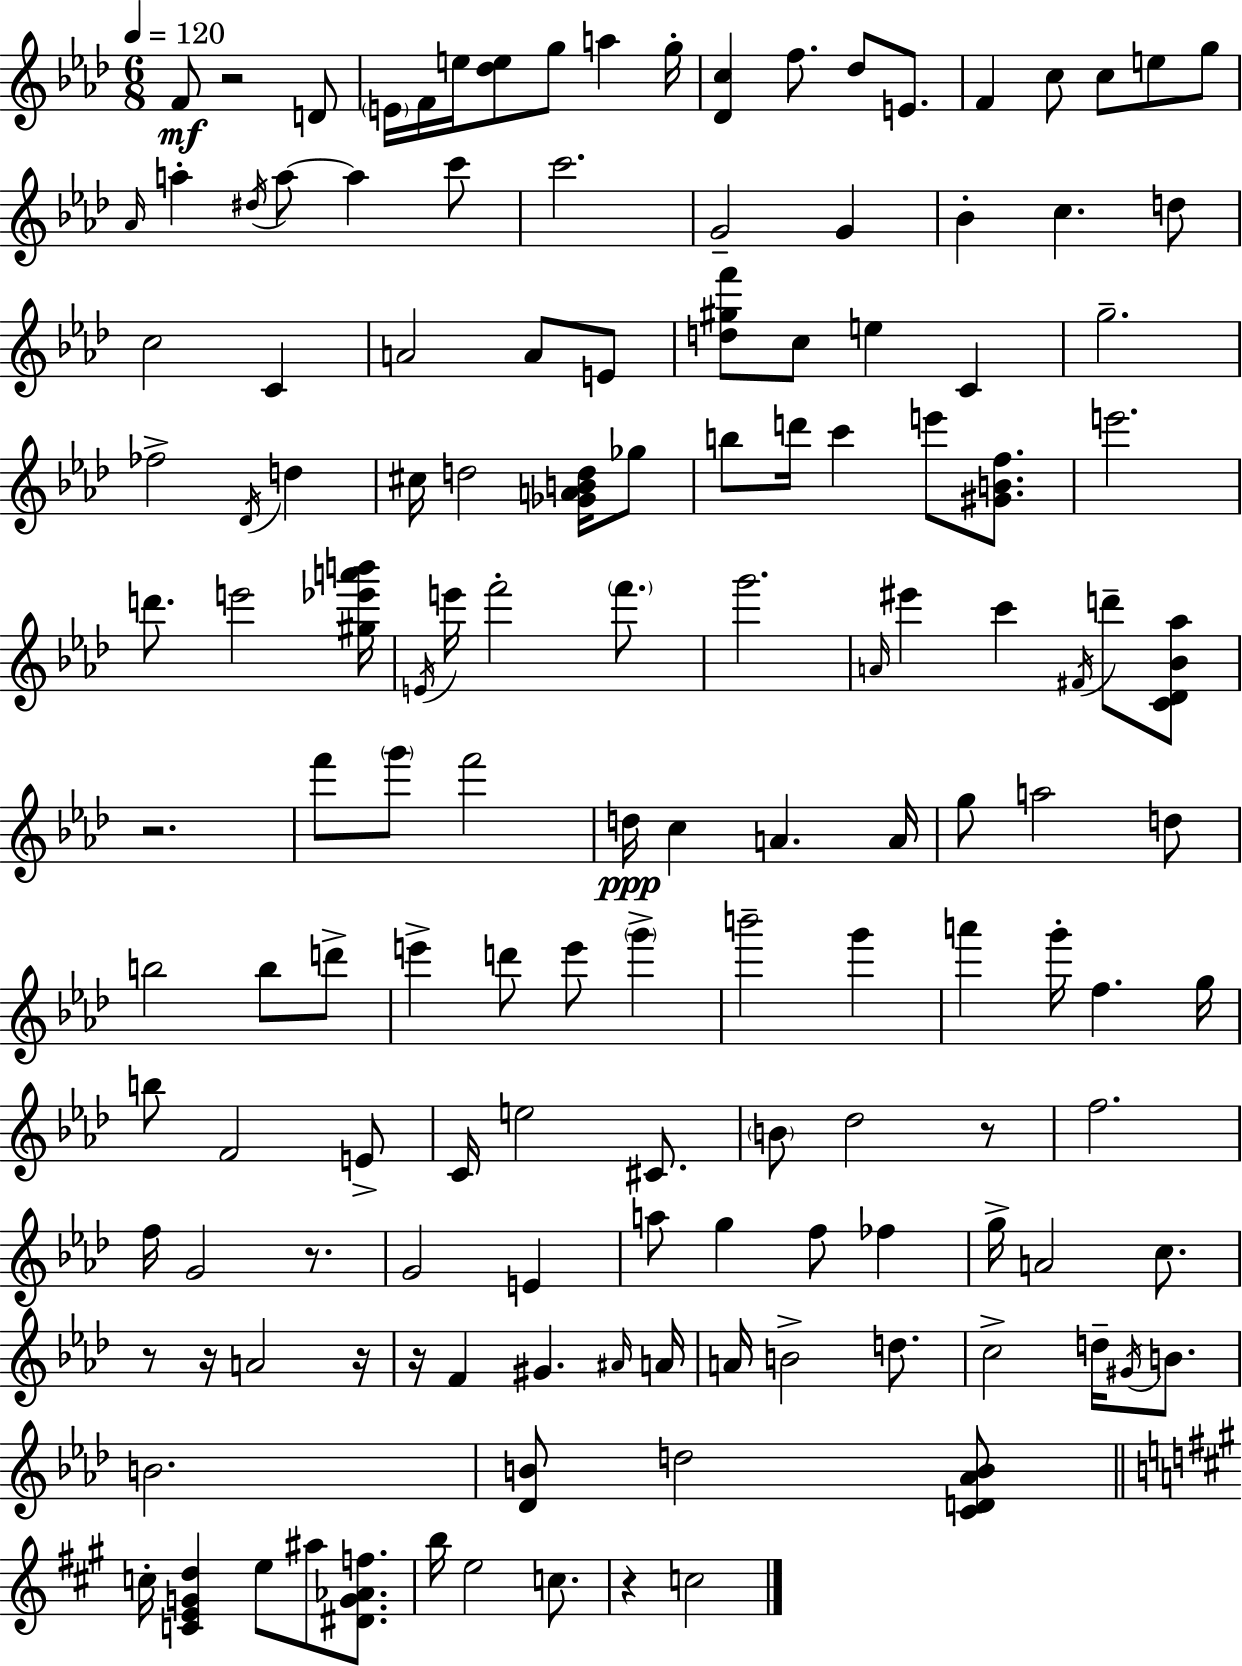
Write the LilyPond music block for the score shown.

{
  \clef treble
  \numericTimeSignature
  \time 6/8
  \key f \minor
  \tempo 4 = 120
  f'8\mf r2 d'8 | \parenthesize e'16 f'16 e''16 <des'' e''>8 g''8 a''4 g''16-. | <des' c''>4 f''8. des''8 e'8. | f'4 c''8 c''8 e''8 g''8 | \break \grace { aes'16 } a''4-. \acciaccatura { dis''16 } a''8~ a''4 c'''8 | c'''2. | g'2-- g'4 | bes'4-. c''4. d''8 | \break c''2 c'4 | a'2 a'8 e'8 | <d'' gis'' f'''>8 c''8 e''4 c'4 | g''2.-- | \break fes''2-> \acciaccatura { des'16 } d''4 | cis''16 d''2 <ges' a' b' d''>16 ges''8 | b''8 d'''16 c'''4 e'''8 <gis' b' f''>8. | e'''2. | \break d'''8. e'''2 <gis'' ees''' a''' b'''>16 | \acciaccatura { e'16 } e'''16 f'''2-. \parenthesize f'''8. | g'''2. | \grace { a'16 } eis'''4 c'''4 \acciaccatura { fis'16 } d'''8-- <c' des' bes' aes''>8 | \break r2. | f'''8 \parenthesize g'''8 f'''2 | d''16\ppp c''4 a'4. a'16 | g''8 a''2 d''8 | \break b''2 b''8 d'''8-> | e'''4-> d'''8 e'''8 \parenthesize g'''4-> | b'''2-- g'''4 | a'''4 g'''16-. f''4. g''16 | \break b''8 f'2 e'8-> | c'16 e''2 cis'8. | \parenthesize b'8 des''2 r8 | f''2. | \break f''16 g'2 r8. | g'2 e'4 | a''8 g''4 f''8 fes''4 | g''16-> a'2 c''8. | \break r8 r16 a'2 r16 | r16 f'4 gis'4. \grace { ais'16 } a'16 | a'16 b'2-> d''8. | c''2-> d''16-- \acciaccatura { gis'16 } b'8. | \break b'2. | <des' b'>8 d''2 <c' d' aes' b'>8 | \bar "||" \break \key a \major c''16-. <c' e' g' d''>4 e''8 ais''8 <dis' g' aes' f''>8. | b''16 e''2 c''8. | r4 c''2 | \bar "|."
}